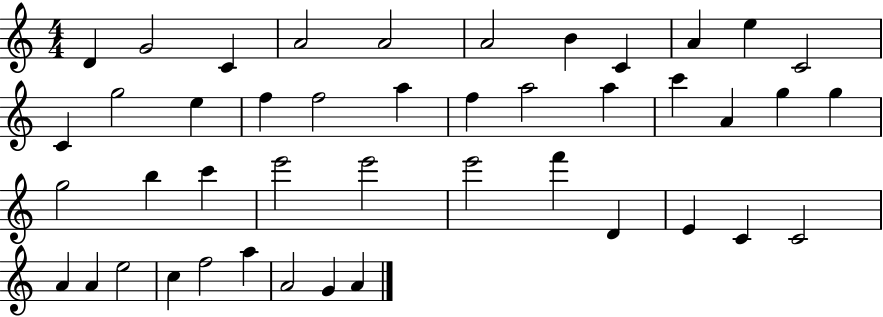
X:1
T:
M:4/4
L:1/8
K:C
D2 G4 C2 | A4 A4 | A4 B2 C2 | A2 e2 C4 |
C2 g4 e2 | f2 f4 a2 | f2 a4 a2 | c'2 A2 g2 g2 |
g4 b2 c'2 | e'4 e'4 | e'4 f'2 D2 | E2 C2 C4 |
A2 A2 e4 | c2 f4 a2 | A4 G2 A2 |]